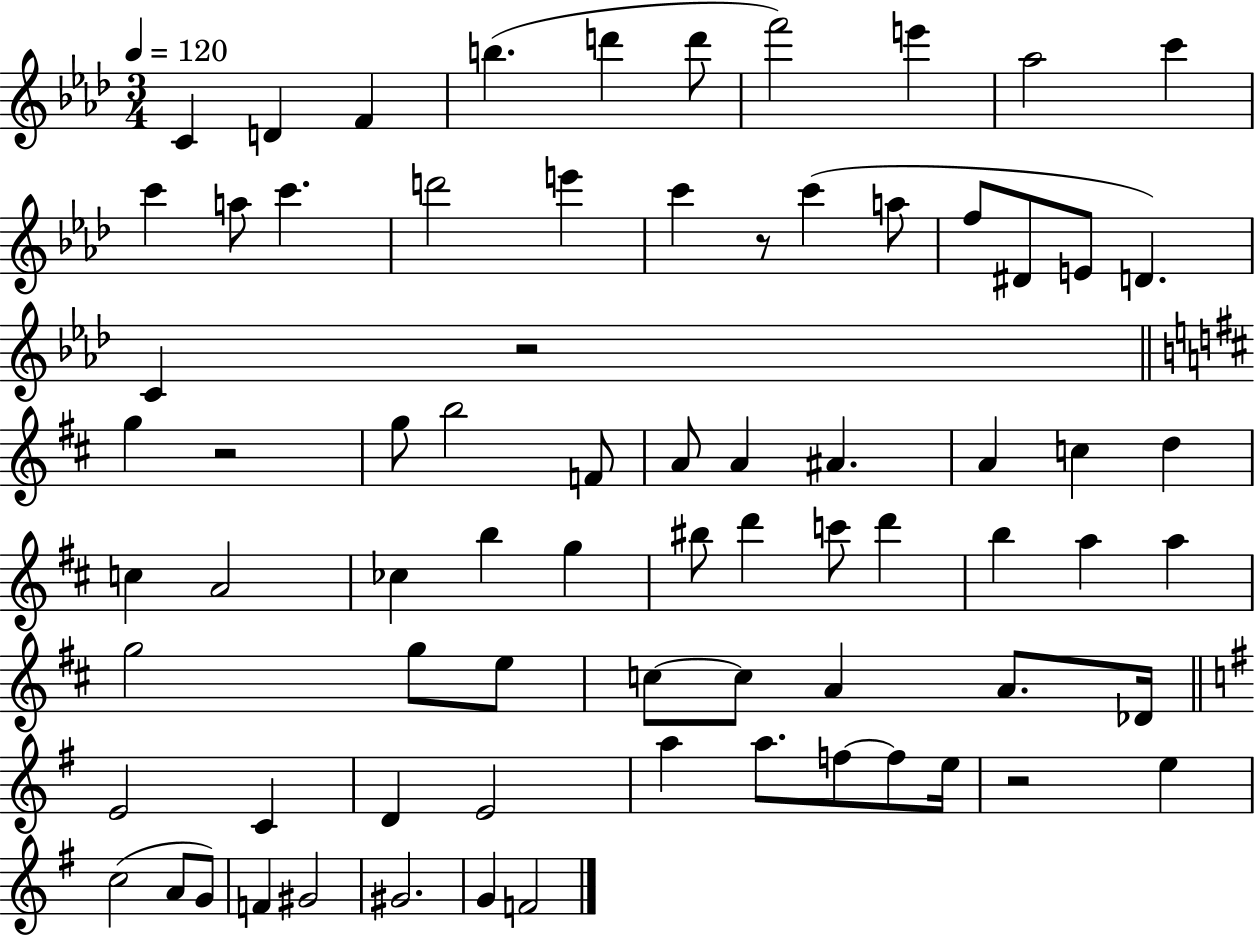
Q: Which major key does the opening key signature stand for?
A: Ab major